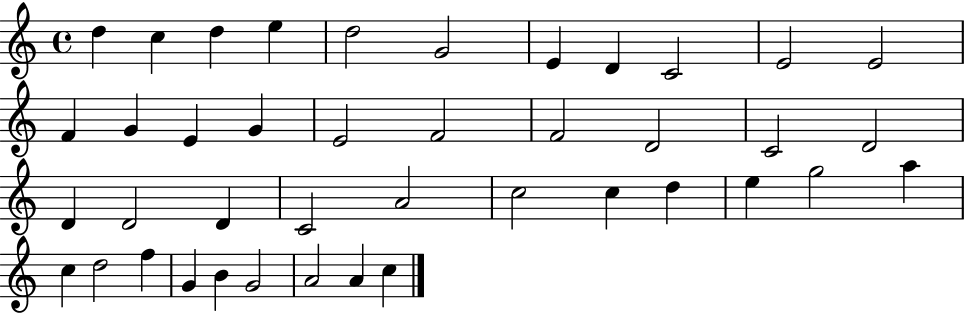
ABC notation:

X:1
T:
M:C
L:1/8
K:C
d2 c2 d2 e2 | d4 G4 | E2 D2 C4 | E4 E4 |
F2 G2 E2 G2 | E4 F4 | F4 D4 | C4 D4 |
D2 D4 D2 | C4 A4 | c4 c2 d2 | e2 g4 a2 |
c2 d4 f2 | G2 B2 G4 | A4 A2 c2 |]